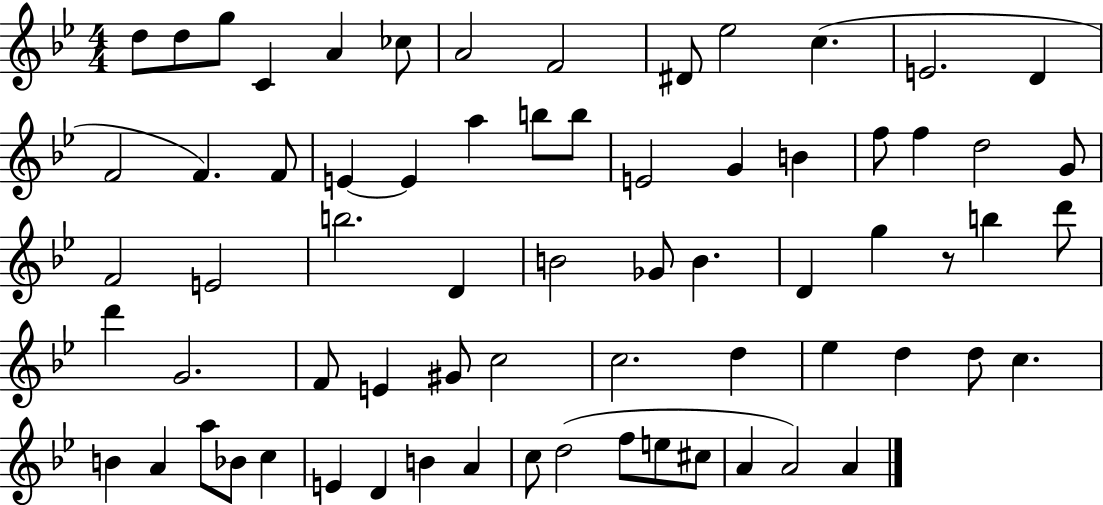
D5/e D5/e G5/e C4/q A4/q Cb5/e A4/h F4/h D#4/e Eb5/h C5/q. E4/h. D4/q F4/h F4/q. F4/e E4/q E4/q A5/q B5/e B5/e E4/h G4/q B4/q F5/e F5/q D5/h G4/e F4/h E4/h B5/h. D4/q B4/h Gb4/e B4/q. D4/q G5/q R/e B5/q D6/e D6/q G4/h. F4/e E4/q G#4/e C5/h C5/h. D5/q Eb5/q D5/q D5/e C5/q. B4/q A4/q A5/e Bb4/e C5/q E4/q D4/q B4/q A4/q C5/e D5/h F5/e E5/e C#5/e A4/q A4/h A4/q